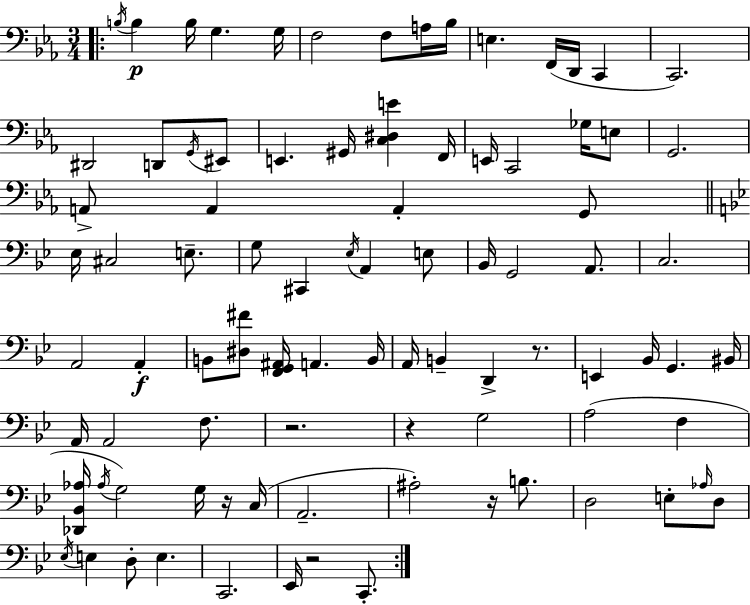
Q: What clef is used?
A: bass